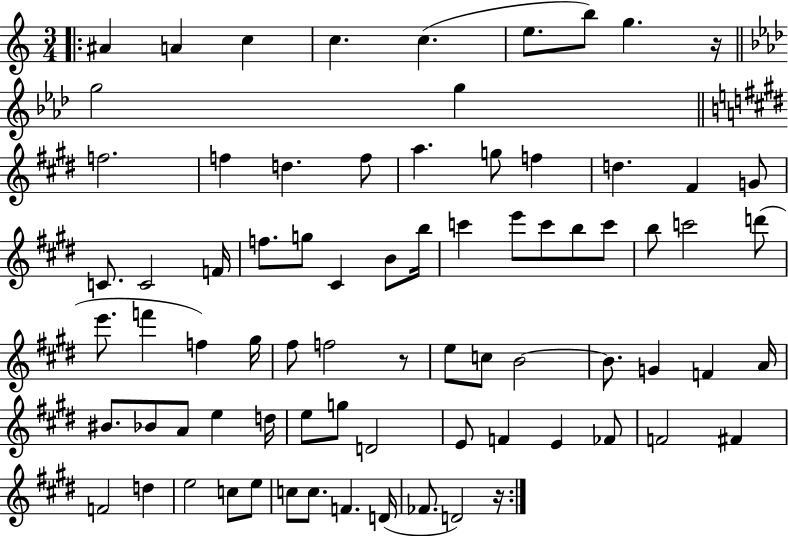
A#4/q A4/q C5/q C5/q. C5/q. E5/e. B5/e G5/q. R/s G5/h G5/q F5/h. F5/q D5/q. F5/e A5/q. G5/e F5/q D5/q. F#4/q G4/e C4/e. C4/h F4/s F5/e. G5/e C#4/q B4/e B5/s C6/q E6/e C6/e B5/e C6/e B5/e C6/h D6/e E6/e. F6/q F5/q G#5/s F#5/e F5/h R/e E5/e C5/e B4/h B4/e. G4/q F4/q A4/s B#4/e. Bb4/e A4/e E5/q D5/s E5/e G5/e D4/h E4/e F4/q E4/q Fb4/e F4/h F#4/q F4/h D5/q E5/h C5/e E5/e C5/e C5/e. F4/q. D4/s Fb4/e. D4/h R/s